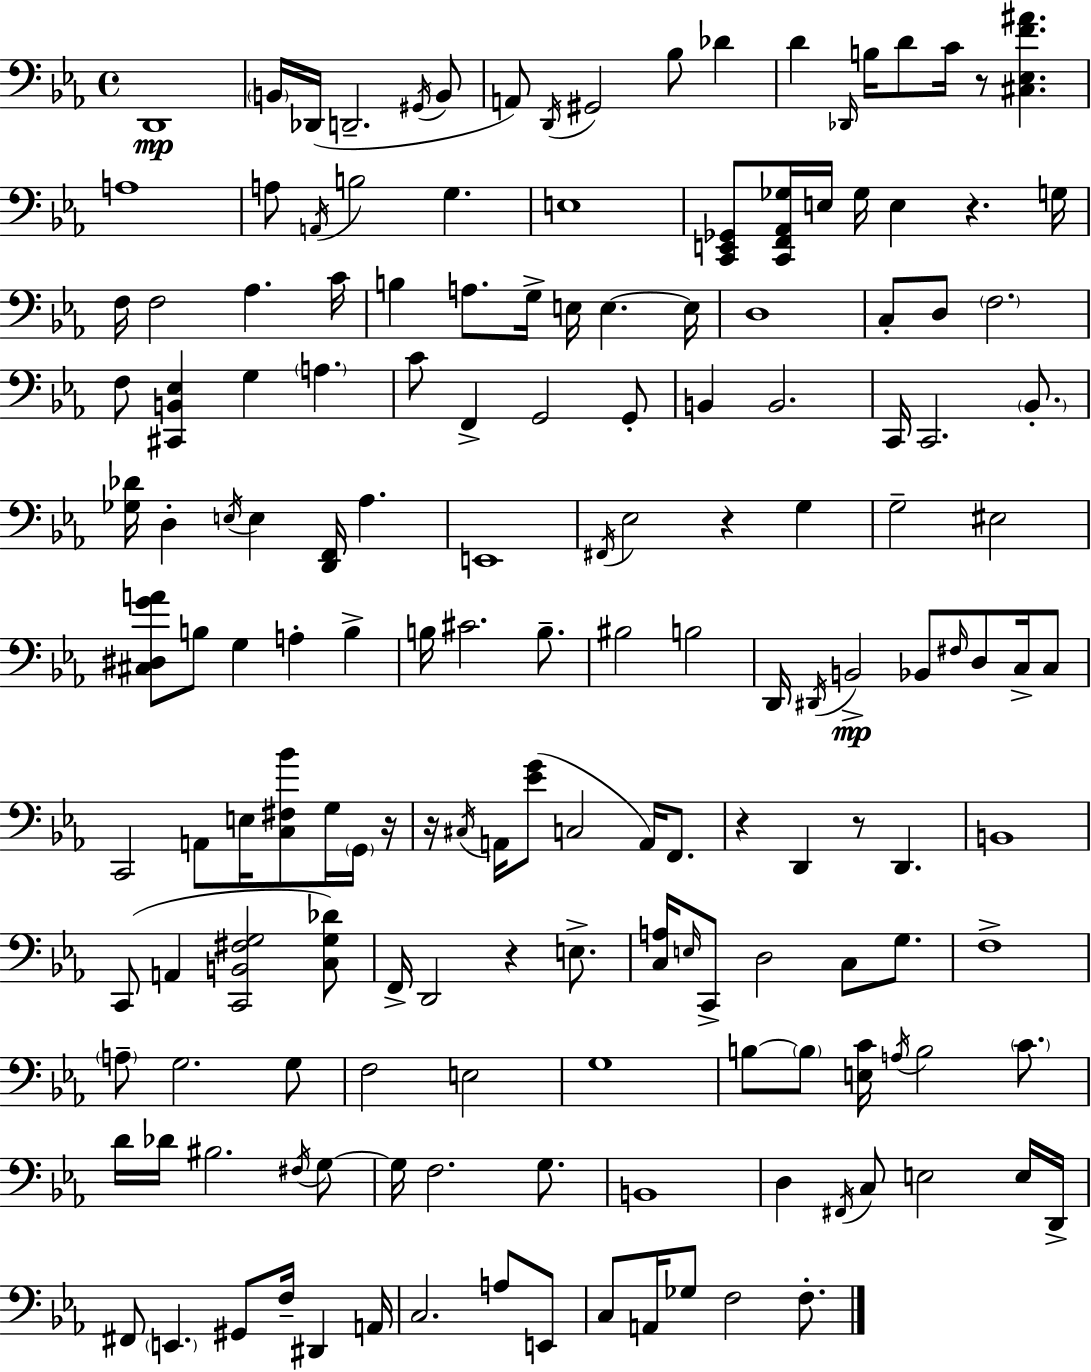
X:1
T:
M:C
L:1/8
K:Eb clef=bass
!mp!D,,8 | =B,,/2 (_D,,/2 !tenuto!=D,,6 {/^G,,/2} =B,, | =A,,) {/D,,/2} ^G,,4 B, _D2 | D2 {_D,,/2} =B,/2 =D C/2 z [^C,E,F^A]3 |
=A,8 | =A, {/=A,,/2} =B,4 G,3 | =E,8 | [C,,=E,,_G,,] [C,,F,,A,,_G,]/2 =E,/2 _G,/2 =E,2 z3 =G,/2 |
F,/2 F,4 A,3 C/2 | =B,2 =A,3/2 !accent!G,/2 =E,/2 =E,3- =E,/2 | D,8 | .C, D, F,6 |
F, [^C,,=B,,E,]2 G,2 =A,3 | C !accent!F,,2 G,,4 .G,, | =B,,2 =B,,6 | C,,/2 C,,6 .B,,3/2 |
[_G,_D]/2 .=D,2 {/=E,/2} =E,2 [=D,,F,,]/2 A,3 | =E,,8 | {/^F,,/2} E,4 z2 G,2 | !tenuto!G,4 ^E,4 |
[^C,^D,G=A] =B, G,2 .=A,2 !accent!=B,2 | =B,/2 ^C6 !tenuto!=B,3/2 | ^B,4 =B,4 | D,,/2 {/^D,,/2} !mp!!accent!=B,,4 _B,, {^F,/2} =D, !accent!C,/2 C, |
C,,4 =A,, =E,/2 [C,^F,B] G,/2 G,,/2 z/2 | z/2 {/^C,/2} =A,,/2 ([EG] =C,4 =A,,/2) F,,3/2 | z2 D,,2 z D,,3 | =B,,8 |
(C,, =A,,2 [C,,=B,,^F,G,]4 [C,G,_D]) | !accent!F,,/2 D,,4 z2 !accent!=E,3/2 | [C,=A,]/2 {=E,/2} !accent!C,, D,4 C, G,3/2 | !accent!F,8 |
!tenuto!=A, G,6 G, | F,4 =E,4 | G,8 | =B,- =B, [=E,C]/2 {/=A,/2} =B,4 C3/2 |
D/2 _D/2 ^B,6 {/^F,/2} G,- | G,/2 F,6 G,3/2 | =B,,8 | D,2 {/^F,,/2} C, =E,4 =E,/2 !accent!D,,/2 |
^F,, =E,,3 ^G,, !tenuto!=F,/2 ^D,,2 =A,,/2 | C,6 =A, =E,, | C, =A,,/2 _G, F,4 .F,3/2 |]